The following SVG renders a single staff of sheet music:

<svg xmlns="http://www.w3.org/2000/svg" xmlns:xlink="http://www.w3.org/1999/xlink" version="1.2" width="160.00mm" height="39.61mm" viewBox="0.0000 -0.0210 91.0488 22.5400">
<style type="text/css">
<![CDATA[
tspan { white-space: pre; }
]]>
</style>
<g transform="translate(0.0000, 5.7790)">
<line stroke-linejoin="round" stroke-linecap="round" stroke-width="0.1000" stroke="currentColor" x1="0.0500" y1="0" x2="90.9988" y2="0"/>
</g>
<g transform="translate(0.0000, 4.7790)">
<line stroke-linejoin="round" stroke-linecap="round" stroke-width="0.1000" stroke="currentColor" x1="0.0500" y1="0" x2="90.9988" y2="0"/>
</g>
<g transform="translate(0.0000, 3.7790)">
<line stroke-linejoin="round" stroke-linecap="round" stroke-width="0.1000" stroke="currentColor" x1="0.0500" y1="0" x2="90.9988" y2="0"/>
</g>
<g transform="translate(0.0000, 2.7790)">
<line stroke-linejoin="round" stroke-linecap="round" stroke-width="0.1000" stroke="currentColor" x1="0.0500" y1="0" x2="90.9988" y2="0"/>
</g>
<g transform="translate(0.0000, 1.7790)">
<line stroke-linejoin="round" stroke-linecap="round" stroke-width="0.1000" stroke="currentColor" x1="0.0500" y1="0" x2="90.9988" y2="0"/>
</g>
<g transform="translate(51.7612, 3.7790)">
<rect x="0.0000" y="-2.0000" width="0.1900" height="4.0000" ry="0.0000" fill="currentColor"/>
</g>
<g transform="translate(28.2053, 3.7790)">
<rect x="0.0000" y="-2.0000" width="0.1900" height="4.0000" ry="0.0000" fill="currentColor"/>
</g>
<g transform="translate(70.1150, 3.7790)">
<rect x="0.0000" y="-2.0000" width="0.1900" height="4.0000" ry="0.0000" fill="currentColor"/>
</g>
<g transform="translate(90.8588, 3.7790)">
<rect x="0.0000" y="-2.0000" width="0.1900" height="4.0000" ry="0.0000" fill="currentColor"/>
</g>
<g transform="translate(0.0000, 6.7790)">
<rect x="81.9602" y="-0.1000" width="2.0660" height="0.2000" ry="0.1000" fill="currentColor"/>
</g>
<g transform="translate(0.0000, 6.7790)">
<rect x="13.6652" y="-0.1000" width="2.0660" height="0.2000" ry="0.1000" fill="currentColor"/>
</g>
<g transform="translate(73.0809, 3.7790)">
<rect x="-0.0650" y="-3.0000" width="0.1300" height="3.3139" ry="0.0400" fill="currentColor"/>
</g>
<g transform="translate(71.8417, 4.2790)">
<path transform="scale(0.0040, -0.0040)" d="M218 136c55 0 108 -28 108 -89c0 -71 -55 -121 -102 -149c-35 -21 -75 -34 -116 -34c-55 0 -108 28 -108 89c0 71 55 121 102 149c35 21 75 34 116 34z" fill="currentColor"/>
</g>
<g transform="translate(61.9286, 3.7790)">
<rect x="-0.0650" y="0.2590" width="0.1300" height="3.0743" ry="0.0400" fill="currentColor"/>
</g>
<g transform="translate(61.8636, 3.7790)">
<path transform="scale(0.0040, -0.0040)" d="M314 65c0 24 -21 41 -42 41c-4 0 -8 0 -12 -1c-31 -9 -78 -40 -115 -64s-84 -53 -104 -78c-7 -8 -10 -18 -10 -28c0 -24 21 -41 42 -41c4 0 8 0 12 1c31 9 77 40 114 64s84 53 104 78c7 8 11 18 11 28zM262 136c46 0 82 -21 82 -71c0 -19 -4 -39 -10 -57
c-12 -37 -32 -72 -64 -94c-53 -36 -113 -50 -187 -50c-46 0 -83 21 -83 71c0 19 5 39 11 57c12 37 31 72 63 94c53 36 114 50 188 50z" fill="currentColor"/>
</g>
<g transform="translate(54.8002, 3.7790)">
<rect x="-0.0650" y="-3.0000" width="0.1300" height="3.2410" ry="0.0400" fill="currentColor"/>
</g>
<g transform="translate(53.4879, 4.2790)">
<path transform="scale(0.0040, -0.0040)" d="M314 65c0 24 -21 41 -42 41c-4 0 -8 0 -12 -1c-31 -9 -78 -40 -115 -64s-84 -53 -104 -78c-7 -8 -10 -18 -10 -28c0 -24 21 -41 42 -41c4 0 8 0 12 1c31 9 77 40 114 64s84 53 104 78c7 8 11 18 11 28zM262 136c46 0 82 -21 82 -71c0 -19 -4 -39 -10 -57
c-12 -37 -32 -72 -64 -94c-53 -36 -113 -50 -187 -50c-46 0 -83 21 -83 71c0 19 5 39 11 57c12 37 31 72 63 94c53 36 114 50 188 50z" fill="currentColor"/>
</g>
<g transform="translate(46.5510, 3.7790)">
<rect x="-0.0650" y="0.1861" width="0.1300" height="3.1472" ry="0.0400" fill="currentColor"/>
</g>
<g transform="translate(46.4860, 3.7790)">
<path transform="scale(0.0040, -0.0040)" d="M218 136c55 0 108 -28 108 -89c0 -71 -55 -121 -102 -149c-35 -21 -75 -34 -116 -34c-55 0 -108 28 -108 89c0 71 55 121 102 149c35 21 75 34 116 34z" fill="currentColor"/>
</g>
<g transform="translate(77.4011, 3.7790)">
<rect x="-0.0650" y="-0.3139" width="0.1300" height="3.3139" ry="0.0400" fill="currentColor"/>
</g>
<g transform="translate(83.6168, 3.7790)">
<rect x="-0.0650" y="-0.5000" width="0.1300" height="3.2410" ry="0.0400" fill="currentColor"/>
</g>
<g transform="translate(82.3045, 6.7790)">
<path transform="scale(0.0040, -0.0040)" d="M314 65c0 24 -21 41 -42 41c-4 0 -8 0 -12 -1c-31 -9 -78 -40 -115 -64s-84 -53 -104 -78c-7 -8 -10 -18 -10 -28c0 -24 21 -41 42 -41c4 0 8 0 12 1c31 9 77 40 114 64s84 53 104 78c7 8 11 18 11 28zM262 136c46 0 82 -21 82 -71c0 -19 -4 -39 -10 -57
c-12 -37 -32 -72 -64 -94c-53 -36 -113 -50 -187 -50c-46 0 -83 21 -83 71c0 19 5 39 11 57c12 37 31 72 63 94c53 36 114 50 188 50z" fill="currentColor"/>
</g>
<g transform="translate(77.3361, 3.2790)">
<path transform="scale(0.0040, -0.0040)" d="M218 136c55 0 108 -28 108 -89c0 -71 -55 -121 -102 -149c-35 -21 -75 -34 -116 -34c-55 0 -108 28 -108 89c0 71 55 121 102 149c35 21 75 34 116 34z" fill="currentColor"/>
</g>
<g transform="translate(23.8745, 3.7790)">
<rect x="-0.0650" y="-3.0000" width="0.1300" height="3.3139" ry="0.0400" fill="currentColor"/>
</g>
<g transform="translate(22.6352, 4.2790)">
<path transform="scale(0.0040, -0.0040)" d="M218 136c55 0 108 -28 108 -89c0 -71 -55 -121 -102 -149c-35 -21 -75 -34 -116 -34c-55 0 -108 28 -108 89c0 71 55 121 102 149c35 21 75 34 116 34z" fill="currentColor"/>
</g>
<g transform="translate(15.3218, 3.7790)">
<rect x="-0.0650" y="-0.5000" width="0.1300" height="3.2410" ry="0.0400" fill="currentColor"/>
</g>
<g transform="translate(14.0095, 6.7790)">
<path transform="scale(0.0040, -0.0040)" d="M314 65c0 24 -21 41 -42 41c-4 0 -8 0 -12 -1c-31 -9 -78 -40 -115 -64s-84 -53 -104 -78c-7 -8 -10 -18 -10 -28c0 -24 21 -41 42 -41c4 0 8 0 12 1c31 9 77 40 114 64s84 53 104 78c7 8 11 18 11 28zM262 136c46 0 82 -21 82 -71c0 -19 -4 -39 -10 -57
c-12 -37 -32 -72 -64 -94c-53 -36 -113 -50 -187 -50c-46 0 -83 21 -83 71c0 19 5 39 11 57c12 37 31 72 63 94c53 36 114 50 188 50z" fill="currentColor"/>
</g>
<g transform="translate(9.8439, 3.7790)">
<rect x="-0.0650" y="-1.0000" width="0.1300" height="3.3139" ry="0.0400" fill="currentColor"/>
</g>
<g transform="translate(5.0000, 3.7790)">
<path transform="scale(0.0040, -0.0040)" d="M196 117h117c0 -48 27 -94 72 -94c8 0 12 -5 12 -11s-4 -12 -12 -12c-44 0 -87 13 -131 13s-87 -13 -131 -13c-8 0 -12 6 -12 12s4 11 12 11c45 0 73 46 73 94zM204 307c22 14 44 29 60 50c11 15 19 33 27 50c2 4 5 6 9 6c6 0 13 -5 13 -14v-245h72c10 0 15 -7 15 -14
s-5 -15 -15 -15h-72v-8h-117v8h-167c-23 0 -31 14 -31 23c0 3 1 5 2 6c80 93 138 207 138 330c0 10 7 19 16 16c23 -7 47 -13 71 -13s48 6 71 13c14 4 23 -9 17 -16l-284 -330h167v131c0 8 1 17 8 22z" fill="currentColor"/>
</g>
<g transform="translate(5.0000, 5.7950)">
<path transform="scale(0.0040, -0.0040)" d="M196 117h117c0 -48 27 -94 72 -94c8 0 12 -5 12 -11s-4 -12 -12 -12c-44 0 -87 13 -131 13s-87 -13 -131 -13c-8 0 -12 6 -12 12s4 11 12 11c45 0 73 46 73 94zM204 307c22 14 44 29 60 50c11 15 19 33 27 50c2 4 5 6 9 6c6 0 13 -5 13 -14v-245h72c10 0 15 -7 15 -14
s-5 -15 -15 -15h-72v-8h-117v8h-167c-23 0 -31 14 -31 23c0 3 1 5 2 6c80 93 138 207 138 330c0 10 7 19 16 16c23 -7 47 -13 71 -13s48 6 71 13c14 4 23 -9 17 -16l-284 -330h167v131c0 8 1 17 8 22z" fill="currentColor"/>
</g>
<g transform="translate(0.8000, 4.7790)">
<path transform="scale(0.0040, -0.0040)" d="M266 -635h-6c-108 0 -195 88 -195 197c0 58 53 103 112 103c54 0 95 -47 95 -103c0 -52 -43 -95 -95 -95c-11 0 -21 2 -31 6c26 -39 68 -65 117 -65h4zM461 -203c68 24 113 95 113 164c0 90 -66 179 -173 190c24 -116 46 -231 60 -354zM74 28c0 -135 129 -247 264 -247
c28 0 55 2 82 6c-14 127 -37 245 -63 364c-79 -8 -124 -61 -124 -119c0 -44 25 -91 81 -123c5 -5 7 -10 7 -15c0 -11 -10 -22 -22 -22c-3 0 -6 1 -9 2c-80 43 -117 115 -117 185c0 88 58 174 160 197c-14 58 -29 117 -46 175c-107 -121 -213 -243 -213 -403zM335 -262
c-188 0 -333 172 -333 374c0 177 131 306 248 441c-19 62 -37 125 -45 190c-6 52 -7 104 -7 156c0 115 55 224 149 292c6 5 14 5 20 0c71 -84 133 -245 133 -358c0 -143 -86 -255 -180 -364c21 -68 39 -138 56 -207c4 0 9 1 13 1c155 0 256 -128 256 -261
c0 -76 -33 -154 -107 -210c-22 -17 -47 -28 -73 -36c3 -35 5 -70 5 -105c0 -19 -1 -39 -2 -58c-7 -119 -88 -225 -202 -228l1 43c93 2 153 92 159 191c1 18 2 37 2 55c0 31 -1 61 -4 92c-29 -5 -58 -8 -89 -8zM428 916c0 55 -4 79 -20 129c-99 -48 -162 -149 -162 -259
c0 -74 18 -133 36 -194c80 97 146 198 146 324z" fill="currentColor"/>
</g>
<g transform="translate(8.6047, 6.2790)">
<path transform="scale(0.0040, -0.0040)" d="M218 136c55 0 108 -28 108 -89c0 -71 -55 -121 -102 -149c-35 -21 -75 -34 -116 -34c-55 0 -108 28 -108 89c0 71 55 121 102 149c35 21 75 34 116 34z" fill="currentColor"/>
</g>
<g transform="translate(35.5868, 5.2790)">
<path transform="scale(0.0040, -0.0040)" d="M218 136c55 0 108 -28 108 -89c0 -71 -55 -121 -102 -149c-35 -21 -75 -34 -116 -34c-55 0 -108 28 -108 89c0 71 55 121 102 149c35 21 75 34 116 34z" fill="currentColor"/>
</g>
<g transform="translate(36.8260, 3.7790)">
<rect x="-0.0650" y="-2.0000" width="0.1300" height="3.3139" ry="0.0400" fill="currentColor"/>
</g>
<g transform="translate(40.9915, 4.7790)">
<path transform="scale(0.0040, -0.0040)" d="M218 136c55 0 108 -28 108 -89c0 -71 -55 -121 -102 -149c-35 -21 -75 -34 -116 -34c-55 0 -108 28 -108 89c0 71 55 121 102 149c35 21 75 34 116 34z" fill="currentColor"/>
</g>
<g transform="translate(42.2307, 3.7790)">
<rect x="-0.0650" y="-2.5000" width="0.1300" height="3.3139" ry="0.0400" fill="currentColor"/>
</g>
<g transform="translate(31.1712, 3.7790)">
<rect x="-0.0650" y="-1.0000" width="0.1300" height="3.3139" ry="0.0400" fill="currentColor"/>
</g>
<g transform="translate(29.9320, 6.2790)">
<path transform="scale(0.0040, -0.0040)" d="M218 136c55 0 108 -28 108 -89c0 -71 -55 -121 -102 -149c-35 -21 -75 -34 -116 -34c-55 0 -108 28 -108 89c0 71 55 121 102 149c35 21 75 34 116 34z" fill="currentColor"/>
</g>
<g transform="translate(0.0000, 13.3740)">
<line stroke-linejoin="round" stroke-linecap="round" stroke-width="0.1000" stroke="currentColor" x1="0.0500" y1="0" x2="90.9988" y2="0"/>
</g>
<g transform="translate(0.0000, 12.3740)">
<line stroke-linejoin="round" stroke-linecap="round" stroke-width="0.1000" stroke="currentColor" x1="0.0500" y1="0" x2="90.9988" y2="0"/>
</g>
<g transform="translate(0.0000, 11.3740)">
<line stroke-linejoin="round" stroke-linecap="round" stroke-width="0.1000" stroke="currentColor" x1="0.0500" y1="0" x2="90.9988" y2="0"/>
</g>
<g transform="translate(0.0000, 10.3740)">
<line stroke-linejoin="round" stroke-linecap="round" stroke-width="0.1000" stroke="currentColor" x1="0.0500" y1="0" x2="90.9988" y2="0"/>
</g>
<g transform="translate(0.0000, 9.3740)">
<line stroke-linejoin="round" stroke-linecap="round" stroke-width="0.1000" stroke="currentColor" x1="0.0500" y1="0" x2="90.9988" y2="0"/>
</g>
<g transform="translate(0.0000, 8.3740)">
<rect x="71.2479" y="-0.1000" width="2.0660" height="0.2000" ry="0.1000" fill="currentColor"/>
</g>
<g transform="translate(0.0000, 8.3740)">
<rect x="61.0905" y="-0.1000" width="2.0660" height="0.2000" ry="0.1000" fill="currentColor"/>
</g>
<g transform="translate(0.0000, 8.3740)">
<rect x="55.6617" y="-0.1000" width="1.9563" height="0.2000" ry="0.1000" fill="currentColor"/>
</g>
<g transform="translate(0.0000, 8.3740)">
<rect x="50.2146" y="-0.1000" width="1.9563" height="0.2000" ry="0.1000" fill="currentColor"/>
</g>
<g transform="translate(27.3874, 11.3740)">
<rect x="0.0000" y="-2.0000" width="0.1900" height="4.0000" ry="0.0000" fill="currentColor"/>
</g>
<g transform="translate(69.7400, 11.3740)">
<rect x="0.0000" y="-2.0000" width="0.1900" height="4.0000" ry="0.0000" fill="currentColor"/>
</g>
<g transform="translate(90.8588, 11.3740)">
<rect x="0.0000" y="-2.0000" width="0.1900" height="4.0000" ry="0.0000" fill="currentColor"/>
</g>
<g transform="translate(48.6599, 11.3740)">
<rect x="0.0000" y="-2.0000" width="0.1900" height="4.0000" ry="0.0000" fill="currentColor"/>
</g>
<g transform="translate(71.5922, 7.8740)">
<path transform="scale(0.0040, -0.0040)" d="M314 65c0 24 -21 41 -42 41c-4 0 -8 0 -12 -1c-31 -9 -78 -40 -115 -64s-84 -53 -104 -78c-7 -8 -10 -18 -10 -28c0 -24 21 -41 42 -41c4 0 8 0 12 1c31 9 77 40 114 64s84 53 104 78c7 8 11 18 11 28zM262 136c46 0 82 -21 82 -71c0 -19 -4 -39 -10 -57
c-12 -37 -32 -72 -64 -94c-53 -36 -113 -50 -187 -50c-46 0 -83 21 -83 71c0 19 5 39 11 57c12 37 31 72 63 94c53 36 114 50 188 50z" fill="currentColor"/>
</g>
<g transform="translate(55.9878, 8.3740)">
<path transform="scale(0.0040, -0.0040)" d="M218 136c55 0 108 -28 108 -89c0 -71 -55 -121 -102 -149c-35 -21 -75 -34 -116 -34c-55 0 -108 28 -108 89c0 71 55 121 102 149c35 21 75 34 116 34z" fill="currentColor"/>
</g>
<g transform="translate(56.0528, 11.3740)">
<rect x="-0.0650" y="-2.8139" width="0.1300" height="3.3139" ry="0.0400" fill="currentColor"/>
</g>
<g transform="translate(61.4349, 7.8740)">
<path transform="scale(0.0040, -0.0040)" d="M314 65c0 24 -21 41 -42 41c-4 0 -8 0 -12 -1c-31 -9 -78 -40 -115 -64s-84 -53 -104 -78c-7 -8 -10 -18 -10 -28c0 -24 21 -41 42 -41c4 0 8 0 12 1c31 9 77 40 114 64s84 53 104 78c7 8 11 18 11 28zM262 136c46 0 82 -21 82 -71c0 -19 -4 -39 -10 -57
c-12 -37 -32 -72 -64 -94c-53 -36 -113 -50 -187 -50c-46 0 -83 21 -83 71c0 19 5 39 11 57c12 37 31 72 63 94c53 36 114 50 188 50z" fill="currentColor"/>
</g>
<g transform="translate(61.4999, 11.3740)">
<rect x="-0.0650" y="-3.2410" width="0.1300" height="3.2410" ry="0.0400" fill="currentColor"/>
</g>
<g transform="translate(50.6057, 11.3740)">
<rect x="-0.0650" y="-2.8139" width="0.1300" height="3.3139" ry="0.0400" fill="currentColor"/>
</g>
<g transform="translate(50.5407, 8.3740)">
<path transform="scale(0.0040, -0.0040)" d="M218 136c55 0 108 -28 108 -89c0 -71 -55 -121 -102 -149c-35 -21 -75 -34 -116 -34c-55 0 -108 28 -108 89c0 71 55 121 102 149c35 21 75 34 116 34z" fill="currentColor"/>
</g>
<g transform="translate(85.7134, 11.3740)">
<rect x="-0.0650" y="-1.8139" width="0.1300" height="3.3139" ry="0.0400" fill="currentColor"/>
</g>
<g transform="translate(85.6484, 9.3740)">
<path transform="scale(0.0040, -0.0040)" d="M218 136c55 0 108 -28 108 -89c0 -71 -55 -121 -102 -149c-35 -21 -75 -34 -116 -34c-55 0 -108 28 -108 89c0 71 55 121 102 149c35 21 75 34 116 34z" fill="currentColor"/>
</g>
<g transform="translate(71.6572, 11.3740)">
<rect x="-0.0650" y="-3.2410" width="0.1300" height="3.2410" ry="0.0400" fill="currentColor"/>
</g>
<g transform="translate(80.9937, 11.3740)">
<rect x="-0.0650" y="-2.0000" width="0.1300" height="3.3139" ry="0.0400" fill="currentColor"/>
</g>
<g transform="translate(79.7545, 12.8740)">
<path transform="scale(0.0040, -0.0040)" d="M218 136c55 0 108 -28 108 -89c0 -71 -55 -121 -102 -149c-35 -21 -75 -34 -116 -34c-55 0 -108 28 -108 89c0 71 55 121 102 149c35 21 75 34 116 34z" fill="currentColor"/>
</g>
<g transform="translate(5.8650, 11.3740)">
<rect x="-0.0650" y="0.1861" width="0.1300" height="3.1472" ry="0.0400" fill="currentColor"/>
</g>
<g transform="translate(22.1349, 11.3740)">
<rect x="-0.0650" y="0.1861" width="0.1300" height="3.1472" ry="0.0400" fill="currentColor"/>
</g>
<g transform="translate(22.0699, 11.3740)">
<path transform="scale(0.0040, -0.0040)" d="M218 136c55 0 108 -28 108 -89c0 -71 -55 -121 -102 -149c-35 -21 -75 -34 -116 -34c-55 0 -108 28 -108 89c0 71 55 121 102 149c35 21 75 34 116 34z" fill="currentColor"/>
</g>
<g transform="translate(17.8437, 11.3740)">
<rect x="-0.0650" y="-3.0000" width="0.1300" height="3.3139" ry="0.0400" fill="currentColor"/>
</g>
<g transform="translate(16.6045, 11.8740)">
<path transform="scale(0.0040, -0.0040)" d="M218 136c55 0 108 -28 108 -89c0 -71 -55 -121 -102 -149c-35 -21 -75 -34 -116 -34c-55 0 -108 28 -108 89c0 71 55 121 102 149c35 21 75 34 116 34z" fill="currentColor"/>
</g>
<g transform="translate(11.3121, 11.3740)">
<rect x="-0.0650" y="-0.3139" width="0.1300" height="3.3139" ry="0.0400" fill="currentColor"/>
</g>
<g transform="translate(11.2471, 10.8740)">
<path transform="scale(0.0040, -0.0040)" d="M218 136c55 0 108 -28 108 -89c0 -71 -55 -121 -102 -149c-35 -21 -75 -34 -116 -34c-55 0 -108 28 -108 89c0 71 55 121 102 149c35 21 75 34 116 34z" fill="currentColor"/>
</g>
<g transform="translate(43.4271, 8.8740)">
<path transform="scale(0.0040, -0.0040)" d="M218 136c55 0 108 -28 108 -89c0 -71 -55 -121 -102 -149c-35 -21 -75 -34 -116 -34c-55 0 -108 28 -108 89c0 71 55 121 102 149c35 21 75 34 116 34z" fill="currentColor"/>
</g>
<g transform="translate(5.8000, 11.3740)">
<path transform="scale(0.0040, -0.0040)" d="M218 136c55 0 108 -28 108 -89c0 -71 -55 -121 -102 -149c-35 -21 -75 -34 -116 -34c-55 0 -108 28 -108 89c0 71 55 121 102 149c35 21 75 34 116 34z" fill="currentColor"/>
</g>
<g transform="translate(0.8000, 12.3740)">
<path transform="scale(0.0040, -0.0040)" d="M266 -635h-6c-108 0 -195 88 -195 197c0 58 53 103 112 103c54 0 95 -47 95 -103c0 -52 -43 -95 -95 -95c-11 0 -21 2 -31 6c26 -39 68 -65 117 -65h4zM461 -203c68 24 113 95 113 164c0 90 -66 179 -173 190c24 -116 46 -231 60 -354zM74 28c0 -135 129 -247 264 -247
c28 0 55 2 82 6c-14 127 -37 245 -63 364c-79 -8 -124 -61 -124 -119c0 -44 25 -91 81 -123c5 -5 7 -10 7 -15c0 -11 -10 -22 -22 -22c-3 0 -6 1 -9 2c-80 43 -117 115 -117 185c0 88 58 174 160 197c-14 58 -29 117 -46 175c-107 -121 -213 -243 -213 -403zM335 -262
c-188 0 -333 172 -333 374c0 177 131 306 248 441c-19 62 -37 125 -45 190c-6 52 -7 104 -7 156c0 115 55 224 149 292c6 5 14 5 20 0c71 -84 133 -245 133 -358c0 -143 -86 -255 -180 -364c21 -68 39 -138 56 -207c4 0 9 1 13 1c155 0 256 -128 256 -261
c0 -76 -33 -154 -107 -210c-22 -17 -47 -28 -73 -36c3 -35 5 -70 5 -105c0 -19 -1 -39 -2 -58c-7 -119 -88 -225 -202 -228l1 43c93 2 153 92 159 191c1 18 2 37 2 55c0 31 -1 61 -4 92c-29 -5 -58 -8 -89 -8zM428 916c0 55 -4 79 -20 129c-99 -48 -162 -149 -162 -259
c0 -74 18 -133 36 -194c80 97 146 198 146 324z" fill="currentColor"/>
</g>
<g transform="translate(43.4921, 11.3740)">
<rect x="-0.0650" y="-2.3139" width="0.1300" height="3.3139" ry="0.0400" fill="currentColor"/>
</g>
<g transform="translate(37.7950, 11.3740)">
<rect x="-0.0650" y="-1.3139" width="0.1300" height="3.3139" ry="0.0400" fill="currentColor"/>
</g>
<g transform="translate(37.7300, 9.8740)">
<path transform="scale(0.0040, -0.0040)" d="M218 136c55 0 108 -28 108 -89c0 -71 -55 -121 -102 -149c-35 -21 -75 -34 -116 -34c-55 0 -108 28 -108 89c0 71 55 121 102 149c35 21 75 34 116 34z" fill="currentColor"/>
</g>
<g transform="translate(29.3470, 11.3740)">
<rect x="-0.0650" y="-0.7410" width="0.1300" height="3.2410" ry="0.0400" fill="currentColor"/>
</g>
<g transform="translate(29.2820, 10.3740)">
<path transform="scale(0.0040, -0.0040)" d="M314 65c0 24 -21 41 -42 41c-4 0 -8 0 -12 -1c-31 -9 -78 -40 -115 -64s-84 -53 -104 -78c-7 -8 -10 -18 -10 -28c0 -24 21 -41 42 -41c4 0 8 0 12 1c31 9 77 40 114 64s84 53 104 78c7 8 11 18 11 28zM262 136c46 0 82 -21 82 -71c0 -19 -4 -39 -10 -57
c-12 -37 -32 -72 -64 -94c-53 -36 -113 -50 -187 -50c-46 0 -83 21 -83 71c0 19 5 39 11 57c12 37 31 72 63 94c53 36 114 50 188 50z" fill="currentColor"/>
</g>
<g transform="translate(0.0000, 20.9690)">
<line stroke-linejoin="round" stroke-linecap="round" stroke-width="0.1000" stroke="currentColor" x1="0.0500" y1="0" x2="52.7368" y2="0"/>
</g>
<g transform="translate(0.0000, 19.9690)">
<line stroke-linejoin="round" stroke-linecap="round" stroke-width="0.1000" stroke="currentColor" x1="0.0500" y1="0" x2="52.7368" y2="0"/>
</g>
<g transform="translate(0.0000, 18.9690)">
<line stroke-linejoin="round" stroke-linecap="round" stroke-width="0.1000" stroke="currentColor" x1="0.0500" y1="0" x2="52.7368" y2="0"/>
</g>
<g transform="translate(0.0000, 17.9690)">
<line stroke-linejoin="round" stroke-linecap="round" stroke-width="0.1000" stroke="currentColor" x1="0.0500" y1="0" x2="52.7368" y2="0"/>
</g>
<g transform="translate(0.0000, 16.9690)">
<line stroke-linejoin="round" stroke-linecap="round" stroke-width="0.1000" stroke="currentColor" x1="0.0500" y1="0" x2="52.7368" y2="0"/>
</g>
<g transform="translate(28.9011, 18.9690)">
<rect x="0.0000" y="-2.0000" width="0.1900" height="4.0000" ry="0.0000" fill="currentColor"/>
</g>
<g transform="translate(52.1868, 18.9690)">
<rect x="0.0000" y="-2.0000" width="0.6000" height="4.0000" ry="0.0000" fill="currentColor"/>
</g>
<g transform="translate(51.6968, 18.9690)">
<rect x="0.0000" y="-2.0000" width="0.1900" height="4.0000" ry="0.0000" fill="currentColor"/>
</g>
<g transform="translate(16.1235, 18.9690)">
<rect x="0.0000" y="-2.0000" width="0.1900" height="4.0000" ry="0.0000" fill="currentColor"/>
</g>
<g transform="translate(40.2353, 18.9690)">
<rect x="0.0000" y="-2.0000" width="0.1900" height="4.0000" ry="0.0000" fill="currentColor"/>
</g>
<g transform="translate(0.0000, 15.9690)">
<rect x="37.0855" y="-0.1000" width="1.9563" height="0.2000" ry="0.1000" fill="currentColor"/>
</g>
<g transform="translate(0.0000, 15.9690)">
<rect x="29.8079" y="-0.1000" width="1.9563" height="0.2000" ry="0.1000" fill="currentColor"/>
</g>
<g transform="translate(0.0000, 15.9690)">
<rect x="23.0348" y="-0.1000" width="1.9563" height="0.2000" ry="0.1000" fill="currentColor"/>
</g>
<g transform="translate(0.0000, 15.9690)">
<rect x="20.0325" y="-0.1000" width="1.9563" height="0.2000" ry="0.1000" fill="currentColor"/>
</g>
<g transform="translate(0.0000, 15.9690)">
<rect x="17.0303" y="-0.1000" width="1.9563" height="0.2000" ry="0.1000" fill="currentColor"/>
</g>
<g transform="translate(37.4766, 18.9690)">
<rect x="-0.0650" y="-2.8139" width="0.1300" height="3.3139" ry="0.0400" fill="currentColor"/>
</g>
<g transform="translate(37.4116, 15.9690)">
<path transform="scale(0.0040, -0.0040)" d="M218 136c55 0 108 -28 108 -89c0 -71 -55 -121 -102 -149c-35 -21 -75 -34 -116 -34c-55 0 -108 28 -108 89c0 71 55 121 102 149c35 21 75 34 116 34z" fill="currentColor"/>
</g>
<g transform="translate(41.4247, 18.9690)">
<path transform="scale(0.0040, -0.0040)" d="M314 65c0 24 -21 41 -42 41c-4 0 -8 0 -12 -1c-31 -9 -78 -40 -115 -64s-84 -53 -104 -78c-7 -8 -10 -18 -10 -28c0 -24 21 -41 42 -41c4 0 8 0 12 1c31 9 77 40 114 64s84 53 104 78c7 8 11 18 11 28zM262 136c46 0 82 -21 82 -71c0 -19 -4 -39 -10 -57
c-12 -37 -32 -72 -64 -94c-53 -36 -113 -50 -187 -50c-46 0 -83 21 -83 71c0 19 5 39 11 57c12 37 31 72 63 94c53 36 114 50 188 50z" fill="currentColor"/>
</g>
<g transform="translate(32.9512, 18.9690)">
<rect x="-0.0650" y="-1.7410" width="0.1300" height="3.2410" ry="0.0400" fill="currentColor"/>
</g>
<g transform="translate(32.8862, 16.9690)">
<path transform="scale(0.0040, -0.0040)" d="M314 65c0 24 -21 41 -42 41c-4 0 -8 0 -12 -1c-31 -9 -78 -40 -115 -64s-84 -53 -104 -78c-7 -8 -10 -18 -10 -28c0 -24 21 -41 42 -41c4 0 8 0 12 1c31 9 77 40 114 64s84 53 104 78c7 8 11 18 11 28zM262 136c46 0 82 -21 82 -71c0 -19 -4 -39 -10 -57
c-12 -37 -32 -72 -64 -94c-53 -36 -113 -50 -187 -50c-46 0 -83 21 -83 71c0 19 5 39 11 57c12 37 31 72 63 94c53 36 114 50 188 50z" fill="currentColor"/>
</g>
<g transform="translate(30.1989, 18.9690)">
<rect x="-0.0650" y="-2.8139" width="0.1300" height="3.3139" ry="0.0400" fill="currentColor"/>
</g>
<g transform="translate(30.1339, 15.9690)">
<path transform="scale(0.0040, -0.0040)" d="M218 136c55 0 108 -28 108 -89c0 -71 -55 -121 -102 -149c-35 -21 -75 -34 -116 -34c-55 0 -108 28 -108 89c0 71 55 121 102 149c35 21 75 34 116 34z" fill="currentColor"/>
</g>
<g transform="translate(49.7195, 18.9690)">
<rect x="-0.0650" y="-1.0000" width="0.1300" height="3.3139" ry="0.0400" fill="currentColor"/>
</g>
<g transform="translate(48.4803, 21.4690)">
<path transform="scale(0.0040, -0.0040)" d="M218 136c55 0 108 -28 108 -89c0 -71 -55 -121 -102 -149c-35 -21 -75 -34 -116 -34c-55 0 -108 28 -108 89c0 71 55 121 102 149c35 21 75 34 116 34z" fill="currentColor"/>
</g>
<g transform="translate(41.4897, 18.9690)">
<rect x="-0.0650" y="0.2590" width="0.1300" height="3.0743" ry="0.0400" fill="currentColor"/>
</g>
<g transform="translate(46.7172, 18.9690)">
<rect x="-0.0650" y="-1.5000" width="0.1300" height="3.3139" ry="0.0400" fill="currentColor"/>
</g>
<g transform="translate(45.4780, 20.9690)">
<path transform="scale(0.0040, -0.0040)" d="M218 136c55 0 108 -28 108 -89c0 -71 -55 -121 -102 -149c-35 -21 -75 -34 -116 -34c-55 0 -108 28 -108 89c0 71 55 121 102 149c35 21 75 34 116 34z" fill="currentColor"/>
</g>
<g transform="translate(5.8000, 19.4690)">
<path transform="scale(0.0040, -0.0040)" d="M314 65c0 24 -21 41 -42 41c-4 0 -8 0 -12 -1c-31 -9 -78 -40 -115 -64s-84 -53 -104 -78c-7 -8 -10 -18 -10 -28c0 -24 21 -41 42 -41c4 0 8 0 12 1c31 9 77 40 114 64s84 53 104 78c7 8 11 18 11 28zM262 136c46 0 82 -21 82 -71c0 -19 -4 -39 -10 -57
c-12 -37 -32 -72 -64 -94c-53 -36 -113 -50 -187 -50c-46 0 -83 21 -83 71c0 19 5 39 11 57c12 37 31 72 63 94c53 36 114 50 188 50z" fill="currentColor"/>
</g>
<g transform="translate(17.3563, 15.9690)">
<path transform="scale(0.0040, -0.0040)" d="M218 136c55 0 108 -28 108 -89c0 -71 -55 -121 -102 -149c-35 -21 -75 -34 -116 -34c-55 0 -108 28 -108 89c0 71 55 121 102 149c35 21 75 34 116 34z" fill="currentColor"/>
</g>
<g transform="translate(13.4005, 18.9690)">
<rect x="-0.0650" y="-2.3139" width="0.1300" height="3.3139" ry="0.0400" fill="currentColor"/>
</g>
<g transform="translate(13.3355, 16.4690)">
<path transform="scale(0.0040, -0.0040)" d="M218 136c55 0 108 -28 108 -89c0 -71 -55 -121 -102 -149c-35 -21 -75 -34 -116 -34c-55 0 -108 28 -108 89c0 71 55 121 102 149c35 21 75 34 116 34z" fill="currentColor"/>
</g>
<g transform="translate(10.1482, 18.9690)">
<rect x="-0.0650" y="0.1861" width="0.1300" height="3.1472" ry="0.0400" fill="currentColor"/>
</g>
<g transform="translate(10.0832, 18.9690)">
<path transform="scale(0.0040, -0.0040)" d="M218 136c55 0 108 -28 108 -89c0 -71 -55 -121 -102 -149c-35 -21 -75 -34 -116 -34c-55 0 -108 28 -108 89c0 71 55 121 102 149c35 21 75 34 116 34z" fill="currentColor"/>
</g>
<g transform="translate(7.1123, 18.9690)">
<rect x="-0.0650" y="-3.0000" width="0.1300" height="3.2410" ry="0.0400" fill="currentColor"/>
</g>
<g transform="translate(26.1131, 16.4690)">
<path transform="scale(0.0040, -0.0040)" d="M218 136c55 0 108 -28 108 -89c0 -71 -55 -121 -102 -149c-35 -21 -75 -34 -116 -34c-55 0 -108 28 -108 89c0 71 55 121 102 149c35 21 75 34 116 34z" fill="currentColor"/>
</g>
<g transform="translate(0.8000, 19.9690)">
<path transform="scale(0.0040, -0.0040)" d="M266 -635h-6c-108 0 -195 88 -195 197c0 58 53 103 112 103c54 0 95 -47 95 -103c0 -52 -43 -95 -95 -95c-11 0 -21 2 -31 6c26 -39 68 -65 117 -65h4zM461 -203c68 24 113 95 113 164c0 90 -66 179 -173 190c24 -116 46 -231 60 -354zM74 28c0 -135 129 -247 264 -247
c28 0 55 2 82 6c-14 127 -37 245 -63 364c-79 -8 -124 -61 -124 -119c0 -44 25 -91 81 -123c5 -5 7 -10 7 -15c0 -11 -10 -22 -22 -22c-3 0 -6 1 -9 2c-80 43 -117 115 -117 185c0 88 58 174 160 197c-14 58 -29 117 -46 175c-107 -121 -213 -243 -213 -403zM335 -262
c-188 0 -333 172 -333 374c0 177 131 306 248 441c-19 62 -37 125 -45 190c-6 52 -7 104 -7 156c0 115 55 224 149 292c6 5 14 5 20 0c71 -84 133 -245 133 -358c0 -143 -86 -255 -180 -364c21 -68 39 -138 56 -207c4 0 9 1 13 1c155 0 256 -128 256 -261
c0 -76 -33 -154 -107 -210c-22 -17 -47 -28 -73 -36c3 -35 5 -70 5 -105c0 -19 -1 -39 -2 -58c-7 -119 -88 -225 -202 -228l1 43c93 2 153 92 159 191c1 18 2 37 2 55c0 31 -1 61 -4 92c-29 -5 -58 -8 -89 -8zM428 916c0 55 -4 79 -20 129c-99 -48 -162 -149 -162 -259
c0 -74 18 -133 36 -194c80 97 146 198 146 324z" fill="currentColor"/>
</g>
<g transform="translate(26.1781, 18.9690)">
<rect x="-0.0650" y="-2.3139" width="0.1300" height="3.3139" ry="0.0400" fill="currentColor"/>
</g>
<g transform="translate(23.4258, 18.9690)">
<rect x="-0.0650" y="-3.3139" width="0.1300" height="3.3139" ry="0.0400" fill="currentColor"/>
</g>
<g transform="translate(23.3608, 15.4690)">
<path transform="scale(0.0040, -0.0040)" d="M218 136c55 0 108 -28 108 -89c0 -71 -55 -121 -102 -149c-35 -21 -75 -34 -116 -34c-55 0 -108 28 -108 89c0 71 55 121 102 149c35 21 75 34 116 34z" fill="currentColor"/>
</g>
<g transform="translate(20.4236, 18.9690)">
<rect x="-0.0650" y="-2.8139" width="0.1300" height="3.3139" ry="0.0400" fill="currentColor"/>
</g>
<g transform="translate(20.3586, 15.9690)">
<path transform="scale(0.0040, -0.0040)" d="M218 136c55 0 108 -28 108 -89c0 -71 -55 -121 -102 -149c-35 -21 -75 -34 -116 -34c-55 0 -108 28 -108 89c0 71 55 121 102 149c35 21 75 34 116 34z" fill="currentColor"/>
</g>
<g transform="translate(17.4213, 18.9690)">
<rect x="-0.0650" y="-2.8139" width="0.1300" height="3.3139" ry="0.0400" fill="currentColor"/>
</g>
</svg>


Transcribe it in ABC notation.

X:1
T:
M:4/4
L:1/8
K:C
D2 C4 A2 | D2 F2 G2 B2 | A4 B4 | A2 c2 C4 |
B2 c2 A2 B2 | d4 e2 g2 | a2 a2 b4 | b4 F2 f2 |
A4 B2 g2 | a2 a2 b2 g2 | a2 f4 a2 | B4 E2 D2 |]